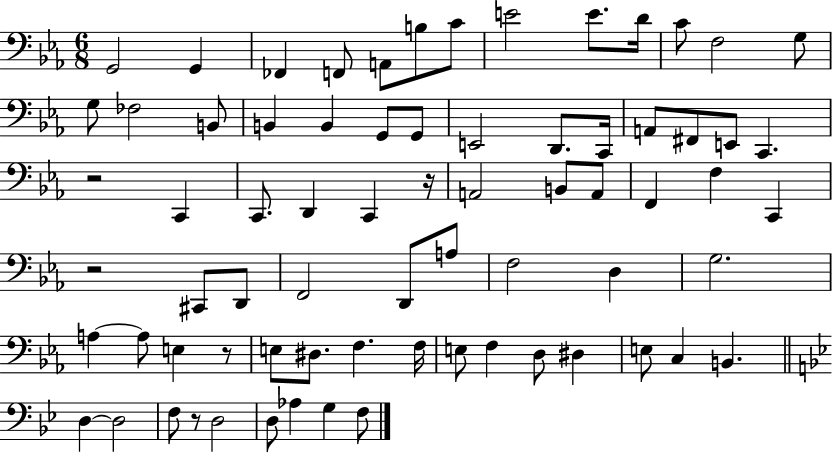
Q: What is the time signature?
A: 6/8